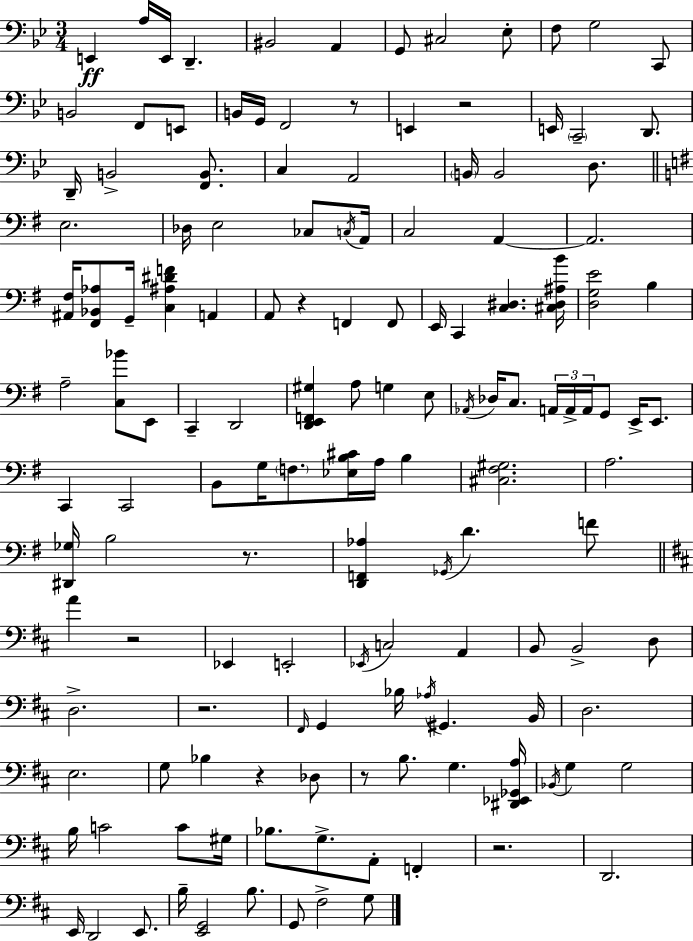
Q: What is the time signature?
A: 3/4